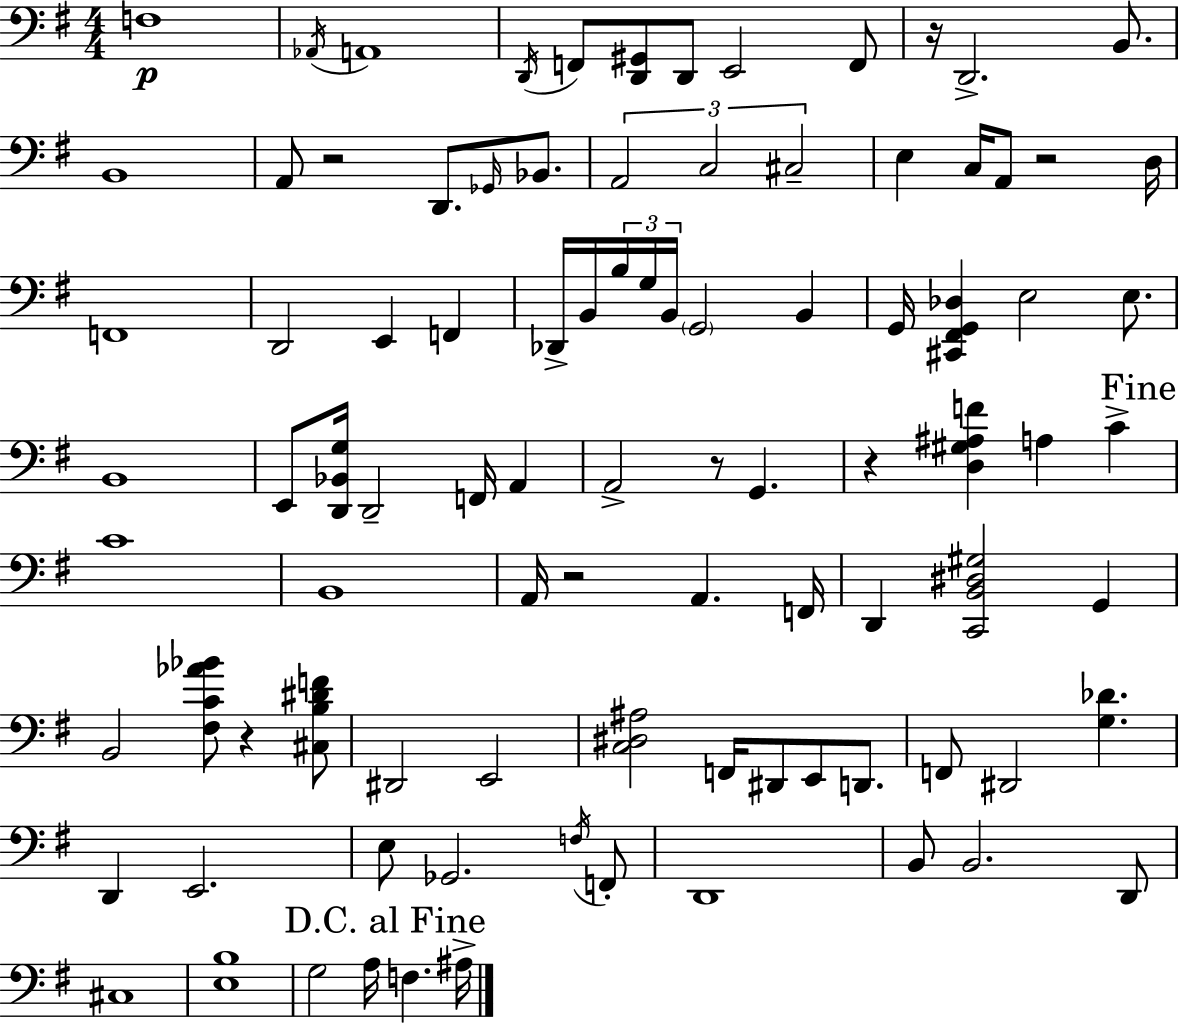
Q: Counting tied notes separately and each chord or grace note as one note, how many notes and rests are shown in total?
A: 93